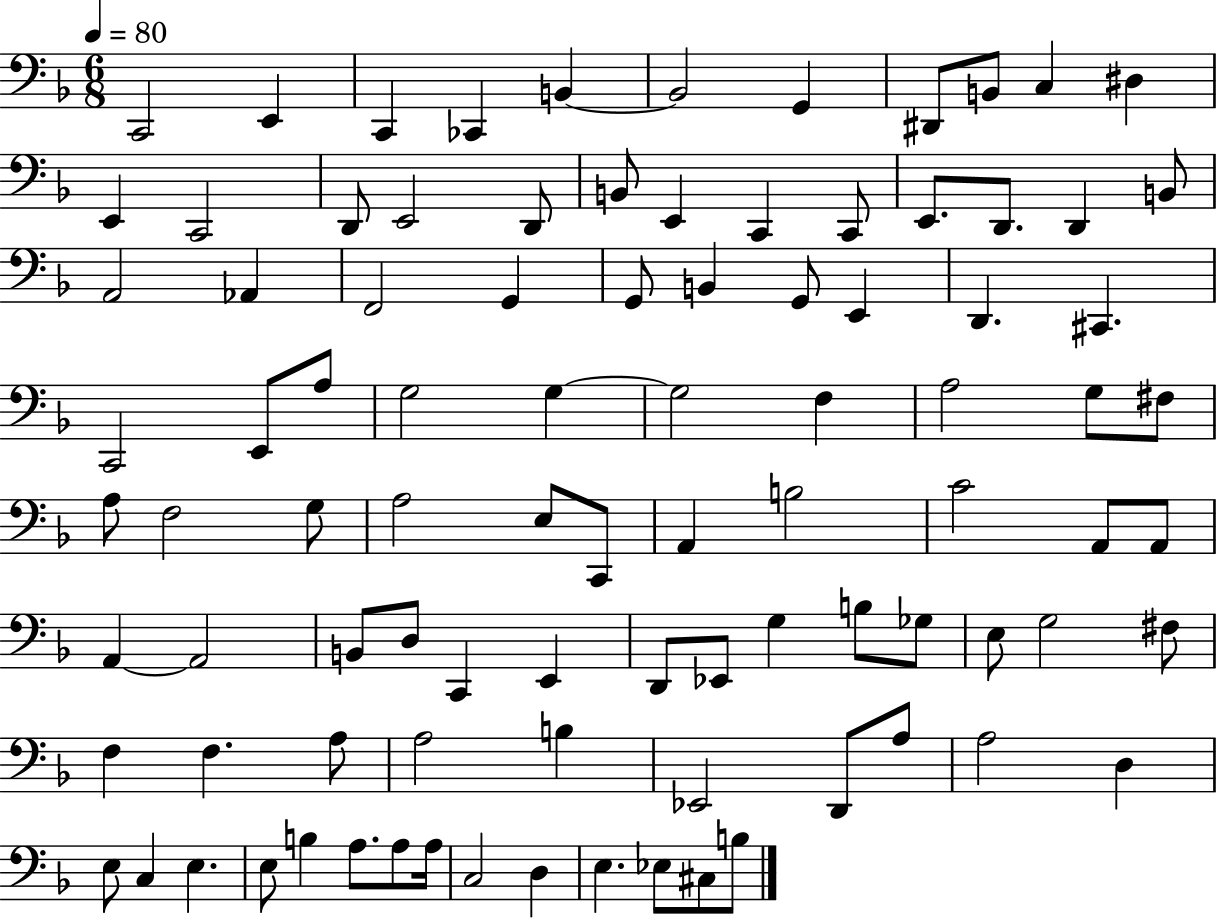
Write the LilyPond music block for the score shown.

{
  \clef bass
  \numericTimeSignature
  \time 6/8
  \key f \major
  \tempo 4 = 80
  c,2 e,4 | c,4 ces,4 b,4~ | b,2 g,4 | dis,8 b,8 c4 dis4 | \break e,4 c,2 | d,8 e,2 d,8 | b,8 e,4 c,4 c,8 | e,8. d,8. d,4 b,8 | \break a,2 aes,4 | f,2 g,4 | g,8 b,4 g,8 e,4 | d,4. cis,4. | \break c,2 e,8 a8 | g2 g4~ | g2 f4 | a2 g8 fis8 | \break a8 f2 g8 | a2 e8 c,8 | a,4 b2 | c'2 a,8 a,8 | \break a,4~ a,2 | b,8 d8 c,4 e,4 | d,8 ees,8 g4 b8 ges8 | e8 g2 fis8 | \break f4 f4. a8 | a2 b4 | ees,2 d,8 a8 | a2 d4 | \break e8 c4 e4. | e8 b4 a8. a8 a16 | c2 d4 | e4. ees8 cis8 b8 | \break \bar "|."
}